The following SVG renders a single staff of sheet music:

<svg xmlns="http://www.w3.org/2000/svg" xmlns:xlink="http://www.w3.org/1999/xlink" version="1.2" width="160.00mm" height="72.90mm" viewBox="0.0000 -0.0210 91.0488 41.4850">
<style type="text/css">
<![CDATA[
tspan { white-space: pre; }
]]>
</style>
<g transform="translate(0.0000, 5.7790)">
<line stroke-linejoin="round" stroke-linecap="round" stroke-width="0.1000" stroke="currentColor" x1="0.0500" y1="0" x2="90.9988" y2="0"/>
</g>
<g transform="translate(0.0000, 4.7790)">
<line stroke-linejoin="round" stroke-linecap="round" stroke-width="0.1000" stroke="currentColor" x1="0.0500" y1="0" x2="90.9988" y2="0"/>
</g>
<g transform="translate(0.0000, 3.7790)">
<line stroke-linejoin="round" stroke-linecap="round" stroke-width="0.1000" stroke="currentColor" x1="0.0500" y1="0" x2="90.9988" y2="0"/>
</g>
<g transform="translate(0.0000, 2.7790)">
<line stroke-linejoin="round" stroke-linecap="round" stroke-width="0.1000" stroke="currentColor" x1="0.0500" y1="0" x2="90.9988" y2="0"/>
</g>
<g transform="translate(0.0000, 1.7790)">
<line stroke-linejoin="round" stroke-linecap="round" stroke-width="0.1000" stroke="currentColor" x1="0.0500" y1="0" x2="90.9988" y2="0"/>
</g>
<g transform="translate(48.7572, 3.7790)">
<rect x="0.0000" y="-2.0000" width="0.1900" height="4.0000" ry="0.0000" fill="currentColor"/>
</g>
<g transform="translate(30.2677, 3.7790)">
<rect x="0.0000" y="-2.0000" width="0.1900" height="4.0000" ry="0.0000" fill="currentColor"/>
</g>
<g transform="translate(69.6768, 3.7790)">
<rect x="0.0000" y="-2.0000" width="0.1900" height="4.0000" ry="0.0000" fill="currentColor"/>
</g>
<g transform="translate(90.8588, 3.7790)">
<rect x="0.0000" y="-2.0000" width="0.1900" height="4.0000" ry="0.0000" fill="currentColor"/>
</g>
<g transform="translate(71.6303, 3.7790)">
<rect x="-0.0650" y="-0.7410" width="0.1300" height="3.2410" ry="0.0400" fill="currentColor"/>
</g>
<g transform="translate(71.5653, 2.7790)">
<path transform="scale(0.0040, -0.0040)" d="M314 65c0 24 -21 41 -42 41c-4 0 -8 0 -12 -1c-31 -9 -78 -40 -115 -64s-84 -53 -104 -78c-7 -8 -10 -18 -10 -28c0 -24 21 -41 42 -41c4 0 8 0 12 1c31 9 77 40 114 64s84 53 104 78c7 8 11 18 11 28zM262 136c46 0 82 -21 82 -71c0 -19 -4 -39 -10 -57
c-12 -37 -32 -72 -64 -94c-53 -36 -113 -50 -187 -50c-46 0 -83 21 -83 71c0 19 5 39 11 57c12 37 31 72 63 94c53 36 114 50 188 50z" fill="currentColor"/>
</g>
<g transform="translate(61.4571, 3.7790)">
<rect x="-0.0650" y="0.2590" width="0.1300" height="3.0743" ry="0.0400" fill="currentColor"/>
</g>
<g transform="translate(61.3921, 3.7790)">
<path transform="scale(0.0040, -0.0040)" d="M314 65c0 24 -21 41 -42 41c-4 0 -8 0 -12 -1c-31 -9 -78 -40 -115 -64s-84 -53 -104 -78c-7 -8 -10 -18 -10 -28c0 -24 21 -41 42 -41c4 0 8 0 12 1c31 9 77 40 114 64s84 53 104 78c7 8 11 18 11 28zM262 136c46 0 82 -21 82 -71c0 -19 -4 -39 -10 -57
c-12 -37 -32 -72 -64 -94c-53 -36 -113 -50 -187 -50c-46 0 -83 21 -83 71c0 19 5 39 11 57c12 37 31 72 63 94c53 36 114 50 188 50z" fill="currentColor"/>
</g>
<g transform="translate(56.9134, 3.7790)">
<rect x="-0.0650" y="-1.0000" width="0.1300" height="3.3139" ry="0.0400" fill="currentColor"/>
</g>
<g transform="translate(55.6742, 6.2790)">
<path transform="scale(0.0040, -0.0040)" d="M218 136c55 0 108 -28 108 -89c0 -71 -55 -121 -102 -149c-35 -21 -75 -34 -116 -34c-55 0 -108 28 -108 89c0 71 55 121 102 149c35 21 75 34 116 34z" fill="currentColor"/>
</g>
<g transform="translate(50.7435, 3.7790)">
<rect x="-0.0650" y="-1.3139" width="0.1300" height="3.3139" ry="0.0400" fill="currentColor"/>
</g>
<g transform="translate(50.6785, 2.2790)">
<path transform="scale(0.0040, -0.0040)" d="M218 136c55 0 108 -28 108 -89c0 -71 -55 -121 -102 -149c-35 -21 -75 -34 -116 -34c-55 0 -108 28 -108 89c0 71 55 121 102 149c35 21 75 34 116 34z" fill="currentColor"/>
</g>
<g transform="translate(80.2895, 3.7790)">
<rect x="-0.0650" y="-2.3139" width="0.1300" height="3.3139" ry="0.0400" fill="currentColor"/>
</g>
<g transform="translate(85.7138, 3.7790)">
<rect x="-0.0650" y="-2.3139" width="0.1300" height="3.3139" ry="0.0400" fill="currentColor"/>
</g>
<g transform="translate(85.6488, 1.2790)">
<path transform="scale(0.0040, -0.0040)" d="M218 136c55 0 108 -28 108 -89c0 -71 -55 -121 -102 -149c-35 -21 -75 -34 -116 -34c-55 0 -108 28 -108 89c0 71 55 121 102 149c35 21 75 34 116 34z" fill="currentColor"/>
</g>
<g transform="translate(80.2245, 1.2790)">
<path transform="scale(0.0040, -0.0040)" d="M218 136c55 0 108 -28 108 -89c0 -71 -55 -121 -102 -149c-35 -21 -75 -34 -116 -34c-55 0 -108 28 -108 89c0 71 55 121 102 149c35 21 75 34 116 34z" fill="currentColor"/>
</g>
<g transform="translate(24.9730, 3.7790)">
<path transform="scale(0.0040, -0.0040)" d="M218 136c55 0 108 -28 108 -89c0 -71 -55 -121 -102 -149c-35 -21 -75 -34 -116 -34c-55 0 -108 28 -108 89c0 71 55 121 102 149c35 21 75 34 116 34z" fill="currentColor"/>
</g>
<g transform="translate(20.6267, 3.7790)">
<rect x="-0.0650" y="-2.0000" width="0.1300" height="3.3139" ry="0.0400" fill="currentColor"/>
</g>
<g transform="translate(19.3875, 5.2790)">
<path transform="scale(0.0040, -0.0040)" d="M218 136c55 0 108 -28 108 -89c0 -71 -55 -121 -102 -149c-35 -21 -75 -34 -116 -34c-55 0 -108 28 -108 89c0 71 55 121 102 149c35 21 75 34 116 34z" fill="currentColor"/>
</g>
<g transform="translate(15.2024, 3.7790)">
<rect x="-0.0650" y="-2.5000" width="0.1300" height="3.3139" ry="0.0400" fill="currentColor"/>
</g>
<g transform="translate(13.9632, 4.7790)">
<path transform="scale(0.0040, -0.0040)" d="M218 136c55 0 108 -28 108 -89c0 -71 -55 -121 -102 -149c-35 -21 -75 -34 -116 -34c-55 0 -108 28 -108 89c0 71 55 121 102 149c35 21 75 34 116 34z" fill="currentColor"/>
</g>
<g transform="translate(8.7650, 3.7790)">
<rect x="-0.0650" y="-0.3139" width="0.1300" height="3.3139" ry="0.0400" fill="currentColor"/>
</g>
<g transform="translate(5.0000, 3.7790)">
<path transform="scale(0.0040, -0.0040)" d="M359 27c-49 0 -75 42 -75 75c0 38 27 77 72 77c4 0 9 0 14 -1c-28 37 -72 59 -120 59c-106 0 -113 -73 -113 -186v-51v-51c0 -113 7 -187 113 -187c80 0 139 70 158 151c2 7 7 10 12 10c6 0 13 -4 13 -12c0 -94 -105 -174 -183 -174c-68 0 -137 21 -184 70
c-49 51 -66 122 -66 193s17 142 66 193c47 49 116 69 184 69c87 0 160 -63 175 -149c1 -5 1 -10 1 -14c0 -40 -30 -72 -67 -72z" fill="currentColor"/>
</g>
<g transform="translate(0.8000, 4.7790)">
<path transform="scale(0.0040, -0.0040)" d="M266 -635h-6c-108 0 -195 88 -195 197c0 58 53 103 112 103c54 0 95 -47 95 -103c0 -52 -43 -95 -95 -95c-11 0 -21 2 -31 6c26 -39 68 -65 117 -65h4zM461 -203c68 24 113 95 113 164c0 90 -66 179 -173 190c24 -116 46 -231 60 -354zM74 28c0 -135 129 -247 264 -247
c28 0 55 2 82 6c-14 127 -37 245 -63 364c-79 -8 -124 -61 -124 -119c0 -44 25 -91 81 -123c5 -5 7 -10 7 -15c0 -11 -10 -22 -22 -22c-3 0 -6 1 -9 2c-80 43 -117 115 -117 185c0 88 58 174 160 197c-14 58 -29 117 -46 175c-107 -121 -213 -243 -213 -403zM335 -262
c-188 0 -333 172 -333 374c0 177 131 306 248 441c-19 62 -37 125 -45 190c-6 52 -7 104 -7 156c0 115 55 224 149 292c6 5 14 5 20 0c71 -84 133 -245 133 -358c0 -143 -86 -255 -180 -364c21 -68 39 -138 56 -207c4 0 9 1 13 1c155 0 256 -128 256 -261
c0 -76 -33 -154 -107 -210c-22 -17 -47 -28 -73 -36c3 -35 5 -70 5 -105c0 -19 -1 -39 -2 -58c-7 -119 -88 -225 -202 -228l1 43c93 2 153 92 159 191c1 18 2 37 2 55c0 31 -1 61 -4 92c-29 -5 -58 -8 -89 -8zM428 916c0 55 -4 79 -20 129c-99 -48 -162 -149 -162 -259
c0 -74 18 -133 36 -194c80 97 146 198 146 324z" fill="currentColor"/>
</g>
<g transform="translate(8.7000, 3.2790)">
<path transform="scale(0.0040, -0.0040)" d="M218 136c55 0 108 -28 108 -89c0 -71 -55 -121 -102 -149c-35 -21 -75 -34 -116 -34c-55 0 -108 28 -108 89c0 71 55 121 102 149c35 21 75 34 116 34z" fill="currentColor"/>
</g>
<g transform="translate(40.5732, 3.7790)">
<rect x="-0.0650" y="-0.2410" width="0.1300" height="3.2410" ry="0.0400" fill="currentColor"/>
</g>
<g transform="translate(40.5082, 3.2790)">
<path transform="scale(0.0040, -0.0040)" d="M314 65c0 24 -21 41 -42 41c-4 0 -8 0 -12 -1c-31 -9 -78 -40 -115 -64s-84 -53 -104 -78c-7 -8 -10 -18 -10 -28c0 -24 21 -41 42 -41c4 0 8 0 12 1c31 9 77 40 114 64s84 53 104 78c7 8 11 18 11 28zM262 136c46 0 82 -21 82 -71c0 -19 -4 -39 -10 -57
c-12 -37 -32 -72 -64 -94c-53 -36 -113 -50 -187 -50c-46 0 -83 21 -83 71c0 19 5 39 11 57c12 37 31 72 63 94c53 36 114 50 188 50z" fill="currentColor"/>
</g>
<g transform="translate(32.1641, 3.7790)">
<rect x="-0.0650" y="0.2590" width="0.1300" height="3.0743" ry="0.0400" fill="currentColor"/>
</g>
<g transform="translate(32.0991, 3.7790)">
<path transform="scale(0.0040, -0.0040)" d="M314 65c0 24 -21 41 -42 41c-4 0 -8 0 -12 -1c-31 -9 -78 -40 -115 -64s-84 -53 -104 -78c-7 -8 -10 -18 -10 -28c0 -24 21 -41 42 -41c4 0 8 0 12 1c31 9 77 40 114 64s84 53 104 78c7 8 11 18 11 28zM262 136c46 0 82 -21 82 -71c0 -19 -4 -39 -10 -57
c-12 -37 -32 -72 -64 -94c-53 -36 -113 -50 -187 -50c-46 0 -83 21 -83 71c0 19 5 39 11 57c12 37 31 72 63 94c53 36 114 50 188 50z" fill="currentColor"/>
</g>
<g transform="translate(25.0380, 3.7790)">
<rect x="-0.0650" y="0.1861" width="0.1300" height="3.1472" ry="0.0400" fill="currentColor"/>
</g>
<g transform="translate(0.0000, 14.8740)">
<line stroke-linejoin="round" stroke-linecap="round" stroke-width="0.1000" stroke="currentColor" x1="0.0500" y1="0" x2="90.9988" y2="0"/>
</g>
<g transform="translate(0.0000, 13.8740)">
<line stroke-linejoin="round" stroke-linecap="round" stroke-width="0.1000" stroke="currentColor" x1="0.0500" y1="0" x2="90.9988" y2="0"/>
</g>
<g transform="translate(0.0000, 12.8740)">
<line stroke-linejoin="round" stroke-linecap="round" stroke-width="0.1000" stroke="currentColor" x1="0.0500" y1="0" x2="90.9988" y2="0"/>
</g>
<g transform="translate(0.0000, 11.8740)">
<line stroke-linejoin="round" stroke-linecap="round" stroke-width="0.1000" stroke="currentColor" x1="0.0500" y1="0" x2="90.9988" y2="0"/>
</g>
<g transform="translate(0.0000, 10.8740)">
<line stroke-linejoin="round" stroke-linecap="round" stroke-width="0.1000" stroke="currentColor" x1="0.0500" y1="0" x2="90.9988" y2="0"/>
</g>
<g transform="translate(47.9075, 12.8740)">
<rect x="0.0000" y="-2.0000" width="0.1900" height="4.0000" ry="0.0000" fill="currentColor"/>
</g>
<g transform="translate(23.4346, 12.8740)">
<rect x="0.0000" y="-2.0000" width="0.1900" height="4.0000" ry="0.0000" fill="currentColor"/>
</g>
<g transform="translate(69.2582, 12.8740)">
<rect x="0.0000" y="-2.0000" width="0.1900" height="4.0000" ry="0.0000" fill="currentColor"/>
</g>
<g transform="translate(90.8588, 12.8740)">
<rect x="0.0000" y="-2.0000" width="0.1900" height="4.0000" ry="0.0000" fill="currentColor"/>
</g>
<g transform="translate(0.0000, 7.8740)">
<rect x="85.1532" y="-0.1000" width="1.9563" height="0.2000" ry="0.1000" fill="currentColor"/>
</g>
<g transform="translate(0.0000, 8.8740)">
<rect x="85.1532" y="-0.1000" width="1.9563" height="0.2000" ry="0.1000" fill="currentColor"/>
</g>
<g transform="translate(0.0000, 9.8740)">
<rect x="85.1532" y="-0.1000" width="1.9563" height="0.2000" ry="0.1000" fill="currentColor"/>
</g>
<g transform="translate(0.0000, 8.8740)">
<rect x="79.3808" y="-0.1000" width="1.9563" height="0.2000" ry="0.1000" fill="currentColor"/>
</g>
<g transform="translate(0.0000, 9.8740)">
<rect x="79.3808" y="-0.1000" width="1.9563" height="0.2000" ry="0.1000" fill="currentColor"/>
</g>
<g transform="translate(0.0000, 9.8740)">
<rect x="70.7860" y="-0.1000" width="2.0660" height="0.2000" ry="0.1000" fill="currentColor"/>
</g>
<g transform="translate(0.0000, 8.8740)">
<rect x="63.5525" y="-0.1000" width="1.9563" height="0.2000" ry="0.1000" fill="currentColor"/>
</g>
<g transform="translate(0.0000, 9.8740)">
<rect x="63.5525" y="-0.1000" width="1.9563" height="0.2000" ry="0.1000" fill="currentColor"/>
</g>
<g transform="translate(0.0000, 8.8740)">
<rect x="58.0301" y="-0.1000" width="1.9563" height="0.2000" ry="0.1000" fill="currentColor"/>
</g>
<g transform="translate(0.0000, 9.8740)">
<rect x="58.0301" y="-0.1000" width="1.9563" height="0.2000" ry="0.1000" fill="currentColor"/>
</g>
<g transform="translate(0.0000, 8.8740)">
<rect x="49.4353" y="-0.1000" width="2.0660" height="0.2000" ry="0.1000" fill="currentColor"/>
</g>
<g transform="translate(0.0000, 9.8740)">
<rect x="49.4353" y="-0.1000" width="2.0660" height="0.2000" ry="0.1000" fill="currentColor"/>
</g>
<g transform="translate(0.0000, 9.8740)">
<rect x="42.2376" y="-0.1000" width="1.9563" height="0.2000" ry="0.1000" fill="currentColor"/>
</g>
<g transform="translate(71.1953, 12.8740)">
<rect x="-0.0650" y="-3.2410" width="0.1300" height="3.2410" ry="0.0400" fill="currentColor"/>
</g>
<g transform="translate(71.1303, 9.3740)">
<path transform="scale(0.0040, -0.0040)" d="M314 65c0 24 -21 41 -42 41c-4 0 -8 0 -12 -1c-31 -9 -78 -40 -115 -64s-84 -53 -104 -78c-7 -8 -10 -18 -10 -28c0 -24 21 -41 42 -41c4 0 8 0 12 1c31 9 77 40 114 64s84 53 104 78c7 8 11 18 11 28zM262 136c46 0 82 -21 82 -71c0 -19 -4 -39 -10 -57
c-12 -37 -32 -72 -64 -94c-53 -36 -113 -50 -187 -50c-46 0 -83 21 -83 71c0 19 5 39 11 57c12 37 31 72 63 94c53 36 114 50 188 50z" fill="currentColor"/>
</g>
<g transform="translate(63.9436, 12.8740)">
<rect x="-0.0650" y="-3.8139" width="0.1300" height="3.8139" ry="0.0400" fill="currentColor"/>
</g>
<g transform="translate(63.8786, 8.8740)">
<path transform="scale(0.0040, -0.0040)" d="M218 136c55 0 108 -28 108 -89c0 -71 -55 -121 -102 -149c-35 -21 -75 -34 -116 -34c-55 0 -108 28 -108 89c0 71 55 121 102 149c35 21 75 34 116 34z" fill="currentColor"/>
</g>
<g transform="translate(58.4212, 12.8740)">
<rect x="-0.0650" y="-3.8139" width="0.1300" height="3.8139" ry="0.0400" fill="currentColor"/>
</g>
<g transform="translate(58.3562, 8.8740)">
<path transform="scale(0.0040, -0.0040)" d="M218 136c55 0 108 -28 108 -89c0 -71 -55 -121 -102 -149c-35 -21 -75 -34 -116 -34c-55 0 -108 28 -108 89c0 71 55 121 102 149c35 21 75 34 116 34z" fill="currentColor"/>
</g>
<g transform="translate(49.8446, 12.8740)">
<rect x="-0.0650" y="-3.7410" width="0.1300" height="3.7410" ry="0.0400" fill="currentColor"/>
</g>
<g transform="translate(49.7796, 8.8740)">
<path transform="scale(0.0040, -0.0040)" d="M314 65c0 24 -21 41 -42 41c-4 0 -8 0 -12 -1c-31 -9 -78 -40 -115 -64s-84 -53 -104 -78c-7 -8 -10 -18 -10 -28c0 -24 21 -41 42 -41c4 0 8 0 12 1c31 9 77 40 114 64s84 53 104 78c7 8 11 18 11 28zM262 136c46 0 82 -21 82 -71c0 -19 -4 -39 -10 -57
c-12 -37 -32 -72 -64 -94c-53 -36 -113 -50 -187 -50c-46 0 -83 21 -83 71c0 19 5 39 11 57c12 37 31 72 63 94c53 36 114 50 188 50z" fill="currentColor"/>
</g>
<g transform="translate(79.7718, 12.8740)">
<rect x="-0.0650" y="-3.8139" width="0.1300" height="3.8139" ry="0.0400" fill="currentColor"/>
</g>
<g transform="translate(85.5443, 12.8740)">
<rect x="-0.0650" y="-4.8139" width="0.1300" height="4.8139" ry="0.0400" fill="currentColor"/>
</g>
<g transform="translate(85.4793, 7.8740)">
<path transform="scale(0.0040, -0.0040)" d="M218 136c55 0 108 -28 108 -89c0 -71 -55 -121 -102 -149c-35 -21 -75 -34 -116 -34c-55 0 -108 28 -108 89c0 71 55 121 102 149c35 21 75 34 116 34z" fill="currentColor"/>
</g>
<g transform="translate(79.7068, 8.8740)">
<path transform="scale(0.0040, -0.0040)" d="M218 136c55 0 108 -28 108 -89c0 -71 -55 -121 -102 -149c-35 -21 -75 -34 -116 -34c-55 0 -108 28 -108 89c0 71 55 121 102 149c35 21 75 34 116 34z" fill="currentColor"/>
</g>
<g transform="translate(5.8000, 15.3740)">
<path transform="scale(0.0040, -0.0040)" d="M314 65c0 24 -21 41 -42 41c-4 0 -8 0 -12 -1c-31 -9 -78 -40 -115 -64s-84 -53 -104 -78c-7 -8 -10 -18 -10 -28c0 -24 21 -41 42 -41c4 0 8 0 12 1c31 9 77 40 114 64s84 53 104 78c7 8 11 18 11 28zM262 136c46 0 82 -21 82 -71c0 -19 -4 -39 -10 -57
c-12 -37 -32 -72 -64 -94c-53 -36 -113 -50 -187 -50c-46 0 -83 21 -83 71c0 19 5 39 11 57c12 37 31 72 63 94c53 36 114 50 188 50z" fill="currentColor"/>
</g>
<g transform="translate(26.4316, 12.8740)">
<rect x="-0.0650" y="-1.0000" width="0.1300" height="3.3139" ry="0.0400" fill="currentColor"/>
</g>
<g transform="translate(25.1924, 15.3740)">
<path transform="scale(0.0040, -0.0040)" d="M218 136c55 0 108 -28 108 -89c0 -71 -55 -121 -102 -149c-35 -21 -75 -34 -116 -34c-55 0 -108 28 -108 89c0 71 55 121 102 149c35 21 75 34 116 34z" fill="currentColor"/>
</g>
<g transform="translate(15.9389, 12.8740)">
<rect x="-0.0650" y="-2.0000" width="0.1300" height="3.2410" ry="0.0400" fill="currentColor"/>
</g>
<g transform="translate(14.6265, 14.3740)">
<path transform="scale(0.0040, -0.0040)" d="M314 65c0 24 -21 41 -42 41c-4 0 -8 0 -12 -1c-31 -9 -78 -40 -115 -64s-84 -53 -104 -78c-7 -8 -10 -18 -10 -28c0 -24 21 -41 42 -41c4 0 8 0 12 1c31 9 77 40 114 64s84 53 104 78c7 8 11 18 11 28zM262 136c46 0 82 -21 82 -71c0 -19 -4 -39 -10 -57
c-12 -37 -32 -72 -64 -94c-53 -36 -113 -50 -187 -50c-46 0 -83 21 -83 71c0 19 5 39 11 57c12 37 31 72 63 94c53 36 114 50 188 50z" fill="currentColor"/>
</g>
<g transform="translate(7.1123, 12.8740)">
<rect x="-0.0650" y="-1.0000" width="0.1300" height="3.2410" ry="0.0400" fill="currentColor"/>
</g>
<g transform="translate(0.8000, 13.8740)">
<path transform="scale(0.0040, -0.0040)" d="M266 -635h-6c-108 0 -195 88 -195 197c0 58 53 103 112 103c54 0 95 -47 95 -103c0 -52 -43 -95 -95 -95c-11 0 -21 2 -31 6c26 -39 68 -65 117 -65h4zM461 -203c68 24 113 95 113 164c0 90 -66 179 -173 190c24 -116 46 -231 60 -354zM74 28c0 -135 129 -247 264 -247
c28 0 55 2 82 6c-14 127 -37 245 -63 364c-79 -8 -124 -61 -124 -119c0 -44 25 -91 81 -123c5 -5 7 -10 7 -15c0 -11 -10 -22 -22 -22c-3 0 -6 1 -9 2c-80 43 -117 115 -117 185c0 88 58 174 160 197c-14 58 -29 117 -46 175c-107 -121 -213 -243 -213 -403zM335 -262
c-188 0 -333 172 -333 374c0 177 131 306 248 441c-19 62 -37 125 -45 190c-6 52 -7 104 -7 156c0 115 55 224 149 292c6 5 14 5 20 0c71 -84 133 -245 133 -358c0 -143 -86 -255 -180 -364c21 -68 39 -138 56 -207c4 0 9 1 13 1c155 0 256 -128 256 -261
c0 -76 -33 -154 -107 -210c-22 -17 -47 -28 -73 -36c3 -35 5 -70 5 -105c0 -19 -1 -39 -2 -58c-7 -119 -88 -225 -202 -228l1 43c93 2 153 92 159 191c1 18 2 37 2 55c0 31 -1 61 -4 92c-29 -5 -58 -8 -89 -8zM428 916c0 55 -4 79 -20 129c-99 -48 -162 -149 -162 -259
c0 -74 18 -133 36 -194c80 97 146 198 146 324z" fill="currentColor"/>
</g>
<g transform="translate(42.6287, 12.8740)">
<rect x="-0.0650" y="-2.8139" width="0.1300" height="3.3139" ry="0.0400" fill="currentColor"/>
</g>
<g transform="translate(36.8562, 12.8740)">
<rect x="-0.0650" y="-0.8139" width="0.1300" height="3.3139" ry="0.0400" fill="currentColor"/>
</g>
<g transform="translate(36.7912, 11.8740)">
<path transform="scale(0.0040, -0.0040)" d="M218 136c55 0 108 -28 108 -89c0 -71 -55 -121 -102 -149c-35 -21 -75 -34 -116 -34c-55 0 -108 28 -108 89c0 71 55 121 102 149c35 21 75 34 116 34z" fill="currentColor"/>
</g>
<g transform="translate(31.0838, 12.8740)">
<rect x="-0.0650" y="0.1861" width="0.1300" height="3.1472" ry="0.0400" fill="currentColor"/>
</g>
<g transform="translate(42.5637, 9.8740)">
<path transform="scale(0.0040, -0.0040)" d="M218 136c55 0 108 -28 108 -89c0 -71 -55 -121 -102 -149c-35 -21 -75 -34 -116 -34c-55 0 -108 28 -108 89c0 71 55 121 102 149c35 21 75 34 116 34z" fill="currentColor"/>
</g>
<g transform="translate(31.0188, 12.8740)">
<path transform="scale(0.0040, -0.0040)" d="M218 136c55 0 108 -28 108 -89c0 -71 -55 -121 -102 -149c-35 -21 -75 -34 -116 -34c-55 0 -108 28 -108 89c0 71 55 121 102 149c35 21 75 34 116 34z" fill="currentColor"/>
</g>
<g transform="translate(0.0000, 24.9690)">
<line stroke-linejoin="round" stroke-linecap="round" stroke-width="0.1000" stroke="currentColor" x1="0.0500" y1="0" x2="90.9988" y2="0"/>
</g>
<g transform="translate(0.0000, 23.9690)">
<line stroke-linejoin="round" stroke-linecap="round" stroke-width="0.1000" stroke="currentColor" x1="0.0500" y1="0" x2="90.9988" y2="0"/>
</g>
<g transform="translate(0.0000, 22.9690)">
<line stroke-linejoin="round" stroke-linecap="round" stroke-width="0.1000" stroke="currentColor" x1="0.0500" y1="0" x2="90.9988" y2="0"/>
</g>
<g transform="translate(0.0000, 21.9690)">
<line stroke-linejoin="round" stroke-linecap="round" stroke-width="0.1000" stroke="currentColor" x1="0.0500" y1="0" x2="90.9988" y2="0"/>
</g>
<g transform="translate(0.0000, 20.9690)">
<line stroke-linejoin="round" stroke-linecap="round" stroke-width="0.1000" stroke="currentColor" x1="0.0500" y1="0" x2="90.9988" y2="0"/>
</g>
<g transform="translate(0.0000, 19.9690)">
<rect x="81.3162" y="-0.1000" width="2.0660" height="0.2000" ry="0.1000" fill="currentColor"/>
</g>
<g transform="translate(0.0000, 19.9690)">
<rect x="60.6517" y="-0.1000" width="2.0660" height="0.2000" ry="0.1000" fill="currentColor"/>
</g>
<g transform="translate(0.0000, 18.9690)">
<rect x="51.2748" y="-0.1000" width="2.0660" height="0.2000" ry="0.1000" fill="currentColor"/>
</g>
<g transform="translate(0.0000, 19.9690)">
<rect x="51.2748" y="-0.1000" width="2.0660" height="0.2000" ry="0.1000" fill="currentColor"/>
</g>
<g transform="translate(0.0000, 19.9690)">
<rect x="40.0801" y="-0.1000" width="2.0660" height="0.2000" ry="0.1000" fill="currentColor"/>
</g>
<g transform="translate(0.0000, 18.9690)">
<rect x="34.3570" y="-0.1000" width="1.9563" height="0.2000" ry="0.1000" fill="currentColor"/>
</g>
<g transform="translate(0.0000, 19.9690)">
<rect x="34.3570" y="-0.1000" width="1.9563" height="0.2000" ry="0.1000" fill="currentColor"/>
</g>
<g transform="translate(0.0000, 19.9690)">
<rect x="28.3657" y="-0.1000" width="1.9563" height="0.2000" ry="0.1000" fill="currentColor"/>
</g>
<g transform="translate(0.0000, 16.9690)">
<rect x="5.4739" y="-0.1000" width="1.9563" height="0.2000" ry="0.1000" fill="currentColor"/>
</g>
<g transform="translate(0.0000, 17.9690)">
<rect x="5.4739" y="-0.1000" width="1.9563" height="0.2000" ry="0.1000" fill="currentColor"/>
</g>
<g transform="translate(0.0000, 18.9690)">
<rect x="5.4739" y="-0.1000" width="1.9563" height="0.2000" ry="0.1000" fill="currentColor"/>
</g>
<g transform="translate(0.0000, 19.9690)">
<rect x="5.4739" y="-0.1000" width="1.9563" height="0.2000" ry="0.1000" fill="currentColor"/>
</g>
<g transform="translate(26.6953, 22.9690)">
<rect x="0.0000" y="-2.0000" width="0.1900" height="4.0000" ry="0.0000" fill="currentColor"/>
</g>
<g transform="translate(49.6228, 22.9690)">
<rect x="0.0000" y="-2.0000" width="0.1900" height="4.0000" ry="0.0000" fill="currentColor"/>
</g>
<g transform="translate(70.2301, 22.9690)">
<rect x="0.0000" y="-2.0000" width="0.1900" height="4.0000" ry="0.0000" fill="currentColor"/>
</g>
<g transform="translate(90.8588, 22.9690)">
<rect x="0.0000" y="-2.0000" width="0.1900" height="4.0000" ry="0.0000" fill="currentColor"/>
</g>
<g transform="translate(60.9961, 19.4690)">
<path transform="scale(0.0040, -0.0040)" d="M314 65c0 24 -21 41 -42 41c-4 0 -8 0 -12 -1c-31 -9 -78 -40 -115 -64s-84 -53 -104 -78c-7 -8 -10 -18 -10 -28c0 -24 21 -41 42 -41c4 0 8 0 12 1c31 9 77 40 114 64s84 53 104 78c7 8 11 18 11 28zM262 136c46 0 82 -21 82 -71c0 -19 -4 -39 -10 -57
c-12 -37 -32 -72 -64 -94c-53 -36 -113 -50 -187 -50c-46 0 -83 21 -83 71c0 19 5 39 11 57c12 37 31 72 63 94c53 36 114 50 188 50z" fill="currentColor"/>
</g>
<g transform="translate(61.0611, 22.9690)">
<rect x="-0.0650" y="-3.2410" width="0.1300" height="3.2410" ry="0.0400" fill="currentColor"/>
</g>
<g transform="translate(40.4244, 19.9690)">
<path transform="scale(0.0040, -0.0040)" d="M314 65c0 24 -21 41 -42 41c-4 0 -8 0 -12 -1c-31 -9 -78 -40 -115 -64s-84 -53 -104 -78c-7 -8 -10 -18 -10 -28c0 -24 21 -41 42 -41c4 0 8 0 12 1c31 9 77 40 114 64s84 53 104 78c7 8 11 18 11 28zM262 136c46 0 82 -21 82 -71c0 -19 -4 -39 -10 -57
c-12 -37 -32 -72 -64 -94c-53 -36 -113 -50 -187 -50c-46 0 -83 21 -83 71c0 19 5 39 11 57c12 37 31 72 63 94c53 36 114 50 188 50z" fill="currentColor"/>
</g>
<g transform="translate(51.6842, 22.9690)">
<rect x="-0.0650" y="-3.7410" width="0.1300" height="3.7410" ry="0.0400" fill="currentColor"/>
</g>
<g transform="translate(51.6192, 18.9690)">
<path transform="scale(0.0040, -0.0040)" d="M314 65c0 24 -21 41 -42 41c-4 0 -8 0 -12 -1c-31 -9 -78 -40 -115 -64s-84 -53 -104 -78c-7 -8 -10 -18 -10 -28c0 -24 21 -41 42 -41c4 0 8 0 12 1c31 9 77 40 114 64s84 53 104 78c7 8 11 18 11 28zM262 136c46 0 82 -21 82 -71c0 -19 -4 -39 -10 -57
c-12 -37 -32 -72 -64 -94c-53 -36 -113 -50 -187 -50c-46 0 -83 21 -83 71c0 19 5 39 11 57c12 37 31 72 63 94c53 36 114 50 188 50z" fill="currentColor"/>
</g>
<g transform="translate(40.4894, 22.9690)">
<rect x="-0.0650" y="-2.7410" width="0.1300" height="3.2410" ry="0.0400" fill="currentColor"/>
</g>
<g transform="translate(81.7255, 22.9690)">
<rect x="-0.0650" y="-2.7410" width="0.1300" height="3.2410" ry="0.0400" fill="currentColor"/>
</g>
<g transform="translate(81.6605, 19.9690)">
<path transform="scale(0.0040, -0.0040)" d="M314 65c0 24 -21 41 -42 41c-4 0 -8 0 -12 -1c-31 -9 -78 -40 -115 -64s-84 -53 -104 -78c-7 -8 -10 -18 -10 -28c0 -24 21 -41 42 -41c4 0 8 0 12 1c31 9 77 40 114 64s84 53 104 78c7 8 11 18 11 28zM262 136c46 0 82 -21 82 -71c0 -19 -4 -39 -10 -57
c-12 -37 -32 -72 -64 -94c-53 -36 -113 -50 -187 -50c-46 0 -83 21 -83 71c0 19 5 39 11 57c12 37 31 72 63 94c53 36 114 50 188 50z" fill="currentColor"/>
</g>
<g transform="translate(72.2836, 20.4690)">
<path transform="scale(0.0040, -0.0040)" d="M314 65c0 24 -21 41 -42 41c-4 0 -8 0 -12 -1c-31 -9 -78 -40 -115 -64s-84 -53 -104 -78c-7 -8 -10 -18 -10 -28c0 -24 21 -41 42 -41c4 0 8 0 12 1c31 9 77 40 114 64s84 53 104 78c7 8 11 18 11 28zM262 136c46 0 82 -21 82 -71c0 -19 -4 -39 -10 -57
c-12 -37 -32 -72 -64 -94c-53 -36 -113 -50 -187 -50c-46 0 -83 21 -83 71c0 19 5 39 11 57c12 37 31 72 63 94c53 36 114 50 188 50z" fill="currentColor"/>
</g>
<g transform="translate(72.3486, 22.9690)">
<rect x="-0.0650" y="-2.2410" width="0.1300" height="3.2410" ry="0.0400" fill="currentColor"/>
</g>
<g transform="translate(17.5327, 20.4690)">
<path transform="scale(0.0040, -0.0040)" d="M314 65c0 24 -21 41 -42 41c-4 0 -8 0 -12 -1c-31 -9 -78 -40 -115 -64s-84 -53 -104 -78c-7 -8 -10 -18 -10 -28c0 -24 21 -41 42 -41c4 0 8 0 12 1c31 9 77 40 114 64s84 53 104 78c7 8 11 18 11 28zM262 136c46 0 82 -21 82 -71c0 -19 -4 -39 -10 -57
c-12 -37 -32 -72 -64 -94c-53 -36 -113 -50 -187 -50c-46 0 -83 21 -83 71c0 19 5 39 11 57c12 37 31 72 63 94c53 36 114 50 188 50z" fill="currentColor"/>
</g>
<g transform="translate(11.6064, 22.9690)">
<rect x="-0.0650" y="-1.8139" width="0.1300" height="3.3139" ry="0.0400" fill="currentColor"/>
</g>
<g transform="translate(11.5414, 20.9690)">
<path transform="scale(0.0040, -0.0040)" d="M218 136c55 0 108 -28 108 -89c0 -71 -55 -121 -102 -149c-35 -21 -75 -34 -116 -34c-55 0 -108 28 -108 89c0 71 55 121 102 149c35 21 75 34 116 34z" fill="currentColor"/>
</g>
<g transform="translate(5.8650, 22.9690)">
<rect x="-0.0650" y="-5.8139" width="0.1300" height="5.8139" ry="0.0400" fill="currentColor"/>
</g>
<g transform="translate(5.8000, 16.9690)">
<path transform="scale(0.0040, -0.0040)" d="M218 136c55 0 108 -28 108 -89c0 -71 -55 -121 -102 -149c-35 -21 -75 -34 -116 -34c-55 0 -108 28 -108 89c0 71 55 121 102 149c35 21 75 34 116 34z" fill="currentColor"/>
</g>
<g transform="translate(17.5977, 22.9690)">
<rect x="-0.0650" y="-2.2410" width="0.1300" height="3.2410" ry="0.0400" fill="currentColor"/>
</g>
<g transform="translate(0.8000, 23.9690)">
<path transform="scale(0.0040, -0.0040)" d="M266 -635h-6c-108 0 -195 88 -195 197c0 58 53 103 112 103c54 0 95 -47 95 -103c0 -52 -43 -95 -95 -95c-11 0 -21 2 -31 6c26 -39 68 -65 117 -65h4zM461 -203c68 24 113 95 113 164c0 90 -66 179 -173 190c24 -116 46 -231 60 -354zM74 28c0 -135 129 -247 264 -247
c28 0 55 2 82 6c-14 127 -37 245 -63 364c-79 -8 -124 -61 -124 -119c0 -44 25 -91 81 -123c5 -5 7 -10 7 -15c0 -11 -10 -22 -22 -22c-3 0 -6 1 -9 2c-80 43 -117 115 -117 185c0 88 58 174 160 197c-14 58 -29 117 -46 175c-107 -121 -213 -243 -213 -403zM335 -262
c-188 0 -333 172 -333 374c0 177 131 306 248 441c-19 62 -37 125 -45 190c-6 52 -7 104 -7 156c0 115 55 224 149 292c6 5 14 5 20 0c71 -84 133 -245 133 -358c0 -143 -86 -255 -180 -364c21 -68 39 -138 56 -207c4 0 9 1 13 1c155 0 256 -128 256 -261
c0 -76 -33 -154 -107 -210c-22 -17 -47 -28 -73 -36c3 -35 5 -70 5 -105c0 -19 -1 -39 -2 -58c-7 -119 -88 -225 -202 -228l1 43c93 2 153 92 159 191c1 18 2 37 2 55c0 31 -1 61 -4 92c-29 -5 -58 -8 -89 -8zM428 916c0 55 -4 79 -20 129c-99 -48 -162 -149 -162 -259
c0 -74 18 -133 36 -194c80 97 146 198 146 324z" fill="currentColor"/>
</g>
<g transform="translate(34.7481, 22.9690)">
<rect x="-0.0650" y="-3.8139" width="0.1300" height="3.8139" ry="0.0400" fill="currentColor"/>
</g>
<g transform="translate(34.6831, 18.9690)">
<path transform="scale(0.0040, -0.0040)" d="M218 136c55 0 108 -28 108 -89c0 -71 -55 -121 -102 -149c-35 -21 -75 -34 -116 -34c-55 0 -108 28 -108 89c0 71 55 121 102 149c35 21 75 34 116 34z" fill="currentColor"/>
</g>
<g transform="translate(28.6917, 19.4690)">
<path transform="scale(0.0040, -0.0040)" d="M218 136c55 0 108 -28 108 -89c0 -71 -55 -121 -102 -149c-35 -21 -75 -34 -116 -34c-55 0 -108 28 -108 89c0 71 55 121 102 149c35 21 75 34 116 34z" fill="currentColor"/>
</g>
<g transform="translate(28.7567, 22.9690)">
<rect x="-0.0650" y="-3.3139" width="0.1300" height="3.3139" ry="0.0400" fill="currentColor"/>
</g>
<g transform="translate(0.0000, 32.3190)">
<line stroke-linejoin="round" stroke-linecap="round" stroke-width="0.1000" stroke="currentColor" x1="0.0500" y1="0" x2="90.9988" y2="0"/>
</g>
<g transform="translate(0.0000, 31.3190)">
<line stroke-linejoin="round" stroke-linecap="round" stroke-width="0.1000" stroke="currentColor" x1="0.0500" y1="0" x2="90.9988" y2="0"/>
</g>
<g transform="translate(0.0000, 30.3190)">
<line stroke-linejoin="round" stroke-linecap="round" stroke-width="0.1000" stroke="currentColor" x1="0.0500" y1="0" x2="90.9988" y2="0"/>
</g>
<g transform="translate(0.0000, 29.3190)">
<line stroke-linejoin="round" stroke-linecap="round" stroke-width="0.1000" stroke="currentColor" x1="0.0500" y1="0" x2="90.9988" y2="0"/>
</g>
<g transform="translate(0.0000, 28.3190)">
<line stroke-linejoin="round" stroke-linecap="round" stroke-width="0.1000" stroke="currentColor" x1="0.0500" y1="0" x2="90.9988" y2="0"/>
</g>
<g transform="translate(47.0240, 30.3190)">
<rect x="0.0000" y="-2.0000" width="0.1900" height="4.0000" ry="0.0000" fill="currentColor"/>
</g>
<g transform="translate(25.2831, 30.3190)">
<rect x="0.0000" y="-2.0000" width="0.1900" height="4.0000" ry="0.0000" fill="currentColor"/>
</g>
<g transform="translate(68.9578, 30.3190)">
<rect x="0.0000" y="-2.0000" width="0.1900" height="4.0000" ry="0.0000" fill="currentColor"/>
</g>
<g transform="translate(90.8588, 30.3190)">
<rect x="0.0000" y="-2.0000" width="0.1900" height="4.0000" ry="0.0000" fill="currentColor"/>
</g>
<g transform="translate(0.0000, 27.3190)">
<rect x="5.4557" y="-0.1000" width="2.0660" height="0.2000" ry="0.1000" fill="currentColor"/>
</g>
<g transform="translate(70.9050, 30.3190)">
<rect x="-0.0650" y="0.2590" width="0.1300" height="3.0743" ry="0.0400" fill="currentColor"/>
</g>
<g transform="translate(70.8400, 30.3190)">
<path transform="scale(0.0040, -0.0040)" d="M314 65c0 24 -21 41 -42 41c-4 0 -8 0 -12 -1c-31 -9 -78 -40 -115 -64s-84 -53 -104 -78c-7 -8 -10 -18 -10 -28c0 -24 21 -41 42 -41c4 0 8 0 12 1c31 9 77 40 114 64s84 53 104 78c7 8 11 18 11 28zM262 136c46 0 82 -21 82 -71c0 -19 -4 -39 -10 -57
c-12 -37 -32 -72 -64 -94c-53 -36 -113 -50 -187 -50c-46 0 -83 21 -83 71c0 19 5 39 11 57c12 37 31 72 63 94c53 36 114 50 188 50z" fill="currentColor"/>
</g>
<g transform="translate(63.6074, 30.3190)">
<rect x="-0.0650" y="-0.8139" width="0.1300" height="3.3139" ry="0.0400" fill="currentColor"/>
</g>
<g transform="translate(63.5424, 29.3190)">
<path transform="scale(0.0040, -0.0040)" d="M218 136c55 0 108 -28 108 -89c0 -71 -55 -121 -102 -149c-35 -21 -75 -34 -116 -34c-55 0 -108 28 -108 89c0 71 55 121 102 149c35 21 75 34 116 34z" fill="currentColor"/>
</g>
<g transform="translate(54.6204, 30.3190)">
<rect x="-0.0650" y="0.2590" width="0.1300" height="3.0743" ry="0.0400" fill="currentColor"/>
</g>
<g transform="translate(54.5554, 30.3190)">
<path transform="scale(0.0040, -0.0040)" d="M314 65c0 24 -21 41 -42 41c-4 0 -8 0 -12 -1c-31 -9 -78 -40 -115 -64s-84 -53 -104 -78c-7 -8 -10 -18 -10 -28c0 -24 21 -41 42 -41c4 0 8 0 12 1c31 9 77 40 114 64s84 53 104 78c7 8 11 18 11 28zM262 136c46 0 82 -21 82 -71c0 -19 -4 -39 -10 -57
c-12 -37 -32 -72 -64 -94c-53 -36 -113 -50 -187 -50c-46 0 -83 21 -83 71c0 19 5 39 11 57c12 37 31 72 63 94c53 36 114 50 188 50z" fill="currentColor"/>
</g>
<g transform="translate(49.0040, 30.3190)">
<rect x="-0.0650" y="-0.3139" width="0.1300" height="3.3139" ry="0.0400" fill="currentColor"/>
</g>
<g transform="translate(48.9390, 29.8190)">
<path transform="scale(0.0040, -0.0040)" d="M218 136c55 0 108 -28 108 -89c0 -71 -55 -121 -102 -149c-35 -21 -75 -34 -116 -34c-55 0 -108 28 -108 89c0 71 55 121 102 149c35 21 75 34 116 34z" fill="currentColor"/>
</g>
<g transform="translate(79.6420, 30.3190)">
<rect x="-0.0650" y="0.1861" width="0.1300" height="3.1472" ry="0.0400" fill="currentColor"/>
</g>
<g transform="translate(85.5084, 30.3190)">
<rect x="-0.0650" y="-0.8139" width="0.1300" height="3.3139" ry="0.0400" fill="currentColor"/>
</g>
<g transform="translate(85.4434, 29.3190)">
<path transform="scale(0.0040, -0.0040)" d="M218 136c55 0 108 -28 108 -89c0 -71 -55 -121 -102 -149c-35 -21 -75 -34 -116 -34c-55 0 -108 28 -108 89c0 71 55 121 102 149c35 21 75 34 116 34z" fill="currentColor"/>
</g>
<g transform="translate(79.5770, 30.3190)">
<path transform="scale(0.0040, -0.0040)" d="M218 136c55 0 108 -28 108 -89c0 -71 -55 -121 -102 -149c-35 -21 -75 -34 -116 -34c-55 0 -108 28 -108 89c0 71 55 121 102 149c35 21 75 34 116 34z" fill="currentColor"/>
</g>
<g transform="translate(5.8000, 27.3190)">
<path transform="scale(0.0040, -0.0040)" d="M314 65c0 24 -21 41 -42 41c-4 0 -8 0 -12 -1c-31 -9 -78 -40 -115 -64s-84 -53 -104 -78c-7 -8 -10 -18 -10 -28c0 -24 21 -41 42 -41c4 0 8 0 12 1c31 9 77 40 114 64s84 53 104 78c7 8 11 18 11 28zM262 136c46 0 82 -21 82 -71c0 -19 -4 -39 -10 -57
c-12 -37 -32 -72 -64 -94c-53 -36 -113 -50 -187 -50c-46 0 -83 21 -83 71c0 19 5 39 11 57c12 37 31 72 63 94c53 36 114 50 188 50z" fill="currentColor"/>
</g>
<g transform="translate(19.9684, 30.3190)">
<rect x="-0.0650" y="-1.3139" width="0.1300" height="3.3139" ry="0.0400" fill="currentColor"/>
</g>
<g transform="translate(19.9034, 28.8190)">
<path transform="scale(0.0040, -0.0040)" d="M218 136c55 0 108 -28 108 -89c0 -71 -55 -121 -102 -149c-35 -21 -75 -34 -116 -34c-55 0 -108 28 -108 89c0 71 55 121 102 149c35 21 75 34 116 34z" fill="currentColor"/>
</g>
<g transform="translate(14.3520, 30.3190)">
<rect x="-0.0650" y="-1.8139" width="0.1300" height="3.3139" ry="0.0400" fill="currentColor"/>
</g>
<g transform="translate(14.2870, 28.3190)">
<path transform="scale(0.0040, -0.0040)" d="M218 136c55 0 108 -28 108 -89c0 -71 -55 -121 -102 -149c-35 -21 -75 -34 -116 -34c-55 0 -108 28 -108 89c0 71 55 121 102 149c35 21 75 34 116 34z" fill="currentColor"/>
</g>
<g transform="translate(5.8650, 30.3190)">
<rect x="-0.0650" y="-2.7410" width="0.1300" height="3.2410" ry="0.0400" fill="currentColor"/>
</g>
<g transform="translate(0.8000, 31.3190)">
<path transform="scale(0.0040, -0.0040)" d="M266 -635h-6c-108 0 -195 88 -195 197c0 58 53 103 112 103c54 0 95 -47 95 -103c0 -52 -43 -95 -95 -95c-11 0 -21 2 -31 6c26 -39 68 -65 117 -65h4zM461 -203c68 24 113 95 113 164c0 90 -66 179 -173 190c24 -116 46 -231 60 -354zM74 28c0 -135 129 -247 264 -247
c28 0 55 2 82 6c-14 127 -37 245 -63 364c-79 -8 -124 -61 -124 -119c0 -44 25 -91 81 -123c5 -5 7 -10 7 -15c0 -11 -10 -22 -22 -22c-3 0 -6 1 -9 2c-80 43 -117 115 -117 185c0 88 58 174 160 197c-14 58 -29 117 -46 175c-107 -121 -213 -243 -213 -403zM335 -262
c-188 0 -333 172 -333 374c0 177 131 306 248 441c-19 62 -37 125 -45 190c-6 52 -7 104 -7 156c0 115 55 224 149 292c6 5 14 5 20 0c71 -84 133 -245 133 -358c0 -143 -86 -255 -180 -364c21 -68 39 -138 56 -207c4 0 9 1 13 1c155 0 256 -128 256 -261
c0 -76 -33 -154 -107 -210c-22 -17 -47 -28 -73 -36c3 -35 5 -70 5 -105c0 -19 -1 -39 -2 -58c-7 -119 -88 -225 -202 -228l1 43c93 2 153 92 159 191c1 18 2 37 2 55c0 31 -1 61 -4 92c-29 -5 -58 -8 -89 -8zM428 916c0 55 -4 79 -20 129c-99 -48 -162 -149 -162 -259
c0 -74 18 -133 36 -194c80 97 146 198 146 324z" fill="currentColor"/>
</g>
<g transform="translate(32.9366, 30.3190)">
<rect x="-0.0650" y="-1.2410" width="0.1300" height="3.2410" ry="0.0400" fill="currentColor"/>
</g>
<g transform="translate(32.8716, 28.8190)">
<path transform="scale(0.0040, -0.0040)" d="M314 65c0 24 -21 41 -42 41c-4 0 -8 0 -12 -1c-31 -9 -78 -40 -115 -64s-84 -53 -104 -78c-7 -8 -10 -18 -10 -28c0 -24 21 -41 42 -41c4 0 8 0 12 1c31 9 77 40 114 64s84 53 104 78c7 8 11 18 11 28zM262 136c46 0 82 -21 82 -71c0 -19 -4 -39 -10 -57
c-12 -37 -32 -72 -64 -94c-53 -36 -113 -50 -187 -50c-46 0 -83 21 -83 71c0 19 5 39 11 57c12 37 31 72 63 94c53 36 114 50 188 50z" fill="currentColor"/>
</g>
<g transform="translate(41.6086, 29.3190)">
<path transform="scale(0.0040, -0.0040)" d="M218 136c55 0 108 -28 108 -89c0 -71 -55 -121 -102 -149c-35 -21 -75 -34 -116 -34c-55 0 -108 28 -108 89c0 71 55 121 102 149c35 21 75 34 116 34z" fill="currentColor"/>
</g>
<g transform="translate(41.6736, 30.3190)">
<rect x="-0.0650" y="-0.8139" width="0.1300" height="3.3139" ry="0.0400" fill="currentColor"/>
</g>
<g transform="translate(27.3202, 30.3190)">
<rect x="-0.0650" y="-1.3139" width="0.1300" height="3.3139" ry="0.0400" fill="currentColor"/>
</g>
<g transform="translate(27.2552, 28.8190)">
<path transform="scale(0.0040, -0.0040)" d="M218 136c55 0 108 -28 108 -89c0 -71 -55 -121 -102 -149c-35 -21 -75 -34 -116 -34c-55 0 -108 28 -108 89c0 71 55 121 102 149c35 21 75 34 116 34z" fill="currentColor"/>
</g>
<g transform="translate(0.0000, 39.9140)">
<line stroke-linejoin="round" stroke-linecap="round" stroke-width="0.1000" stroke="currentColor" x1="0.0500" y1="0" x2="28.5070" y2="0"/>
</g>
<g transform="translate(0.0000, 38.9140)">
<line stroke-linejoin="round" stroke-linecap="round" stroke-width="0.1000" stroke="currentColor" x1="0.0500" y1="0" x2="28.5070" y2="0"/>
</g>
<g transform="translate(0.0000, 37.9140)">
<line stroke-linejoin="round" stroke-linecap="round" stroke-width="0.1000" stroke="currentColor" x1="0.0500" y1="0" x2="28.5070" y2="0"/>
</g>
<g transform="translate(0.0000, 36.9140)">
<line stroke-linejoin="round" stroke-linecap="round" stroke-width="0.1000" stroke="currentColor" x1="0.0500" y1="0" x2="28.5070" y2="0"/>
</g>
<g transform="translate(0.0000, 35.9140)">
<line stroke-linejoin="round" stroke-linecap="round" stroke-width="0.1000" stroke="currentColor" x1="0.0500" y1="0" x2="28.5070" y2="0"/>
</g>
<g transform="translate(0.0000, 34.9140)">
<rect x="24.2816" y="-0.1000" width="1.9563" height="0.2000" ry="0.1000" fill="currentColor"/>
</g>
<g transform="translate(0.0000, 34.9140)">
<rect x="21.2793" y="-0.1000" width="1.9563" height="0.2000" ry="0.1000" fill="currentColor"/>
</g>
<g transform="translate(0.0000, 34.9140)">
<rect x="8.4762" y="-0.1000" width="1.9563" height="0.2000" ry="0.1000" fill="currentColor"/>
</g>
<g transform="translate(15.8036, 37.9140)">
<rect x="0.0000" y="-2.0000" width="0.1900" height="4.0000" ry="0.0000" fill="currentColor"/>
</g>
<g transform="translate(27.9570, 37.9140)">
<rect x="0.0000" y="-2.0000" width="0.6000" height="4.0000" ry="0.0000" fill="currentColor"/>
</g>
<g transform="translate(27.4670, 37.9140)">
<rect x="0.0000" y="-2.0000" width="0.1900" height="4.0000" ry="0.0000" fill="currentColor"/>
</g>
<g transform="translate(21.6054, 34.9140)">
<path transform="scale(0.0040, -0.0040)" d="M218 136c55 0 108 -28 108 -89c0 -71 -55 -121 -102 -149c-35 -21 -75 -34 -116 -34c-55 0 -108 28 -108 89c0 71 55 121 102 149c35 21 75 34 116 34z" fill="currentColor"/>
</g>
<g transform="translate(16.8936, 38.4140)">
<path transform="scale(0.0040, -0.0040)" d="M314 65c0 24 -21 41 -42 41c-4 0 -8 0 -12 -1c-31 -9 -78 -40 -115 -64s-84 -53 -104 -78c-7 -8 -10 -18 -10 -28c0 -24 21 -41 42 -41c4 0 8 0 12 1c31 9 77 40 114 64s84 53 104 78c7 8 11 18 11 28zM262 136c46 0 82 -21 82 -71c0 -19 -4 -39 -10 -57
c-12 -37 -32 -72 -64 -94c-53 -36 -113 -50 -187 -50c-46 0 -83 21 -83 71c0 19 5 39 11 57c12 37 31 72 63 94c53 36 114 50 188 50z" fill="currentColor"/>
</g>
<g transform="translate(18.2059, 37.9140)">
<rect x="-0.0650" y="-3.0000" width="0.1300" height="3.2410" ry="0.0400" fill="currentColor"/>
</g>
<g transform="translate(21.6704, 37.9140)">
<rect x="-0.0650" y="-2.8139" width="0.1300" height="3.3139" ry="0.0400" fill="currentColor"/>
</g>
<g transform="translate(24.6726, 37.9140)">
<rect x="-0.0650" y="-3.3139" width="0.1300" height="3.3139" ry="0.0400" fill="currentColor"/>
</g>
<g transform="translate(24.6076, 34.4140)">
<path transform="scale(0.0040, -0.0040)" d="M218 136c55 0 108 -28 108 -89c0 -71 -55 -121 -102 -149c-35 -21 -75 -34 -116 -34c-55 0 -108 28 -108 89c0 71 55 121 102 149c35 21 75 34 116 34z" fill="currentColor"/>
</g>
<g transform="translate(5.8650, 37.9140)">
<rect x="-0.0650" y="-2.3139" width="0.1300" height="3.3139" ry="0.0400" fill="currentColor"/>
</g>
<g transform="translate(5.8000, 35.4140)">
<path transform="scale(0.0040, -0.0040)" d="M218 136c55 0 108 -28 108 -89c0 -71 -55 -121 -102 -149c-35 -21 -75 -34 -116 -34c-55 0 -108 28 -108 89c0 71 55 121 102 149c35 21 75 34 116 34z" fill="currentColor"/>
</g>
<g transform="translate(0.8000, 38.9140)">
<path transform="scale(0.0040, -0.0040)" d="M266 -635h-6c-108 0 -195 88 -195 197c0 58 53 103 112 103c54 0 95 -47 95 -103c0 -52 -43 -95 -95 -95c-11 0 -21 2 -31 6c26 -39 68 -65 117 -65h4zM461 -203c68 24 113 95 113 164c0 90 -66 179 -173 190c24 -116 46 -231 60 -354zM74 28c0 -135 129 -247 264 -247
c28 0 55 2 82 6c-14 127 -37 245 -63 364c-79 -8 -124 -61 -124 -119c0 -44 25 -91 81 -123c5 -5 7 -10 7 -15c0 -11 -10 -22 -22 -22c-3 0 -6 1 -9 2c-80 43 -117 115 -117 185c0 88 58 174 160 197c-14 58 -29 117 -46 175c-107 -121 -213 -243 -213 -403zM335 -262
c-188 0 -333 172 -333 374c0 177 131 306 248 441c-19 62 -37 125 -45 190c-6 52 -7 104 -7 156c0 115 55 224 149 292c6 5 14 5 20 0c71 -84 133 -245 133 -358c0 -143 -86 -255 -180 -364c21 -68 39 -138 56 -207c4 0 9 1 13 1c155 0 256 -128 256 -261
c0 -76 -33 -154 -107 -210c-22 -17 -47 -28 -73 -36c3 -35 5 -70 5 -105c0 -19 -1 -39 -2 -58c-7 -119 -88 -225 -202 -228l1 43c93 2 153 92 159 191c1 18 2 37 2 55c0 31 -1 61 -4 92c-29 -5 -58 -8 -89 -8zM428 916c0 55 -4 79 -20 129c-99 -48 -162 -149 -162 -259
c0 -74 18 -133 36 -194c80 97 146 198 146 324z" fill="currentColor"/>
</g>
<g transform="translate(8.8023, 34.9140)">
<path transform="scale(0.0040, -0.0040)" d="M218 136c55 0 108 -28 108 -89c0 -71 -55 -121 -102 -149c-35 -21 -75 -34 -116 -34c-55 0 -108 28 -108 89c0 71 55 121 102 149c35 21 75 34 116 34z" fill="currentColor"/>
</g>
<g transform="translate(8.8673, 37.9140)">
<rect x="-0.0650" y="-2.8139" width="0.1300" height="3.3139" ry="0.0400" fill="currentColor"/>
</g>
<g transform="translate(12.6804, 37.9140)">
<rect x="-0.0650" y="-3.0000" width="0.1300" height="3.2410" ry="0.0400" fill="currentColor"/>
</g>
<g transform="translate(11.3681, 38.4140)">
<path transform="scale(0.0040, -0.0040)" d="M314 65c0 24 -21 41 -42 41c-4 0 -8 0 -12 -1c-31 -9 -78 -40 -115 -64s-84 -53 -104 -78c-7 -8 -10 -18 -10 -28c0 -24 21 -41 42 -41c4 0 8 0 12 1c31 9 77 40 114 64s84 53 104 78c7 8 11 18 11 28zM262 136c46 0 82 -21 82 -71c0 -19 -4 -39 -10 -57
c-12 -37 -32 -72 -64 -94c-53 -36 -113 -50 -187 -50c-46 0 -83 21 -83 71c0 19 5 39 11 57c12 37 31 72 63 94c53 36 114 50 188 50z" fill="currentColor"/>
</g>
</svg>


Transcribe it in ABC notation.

X:1
T:
M:C
L:1/8
K:C
c2 G2 F2 B2 | B4 c4 | e2 D2 B4 | d4 g2 g2 |
D4 F4 | D2 B2 d2 a2 | c'4 c'2 c'2 | b4 c'2 e'2 |
g'2 f2 g4 | b2 c'2 a4 | c'4 b4 | g4 a4 |
a4 f2 e2 | e2 e4 d2 | c2 B4 d2 | B4 B2 d2 |
g2 a2 A4 | A4 a2 b2 |]